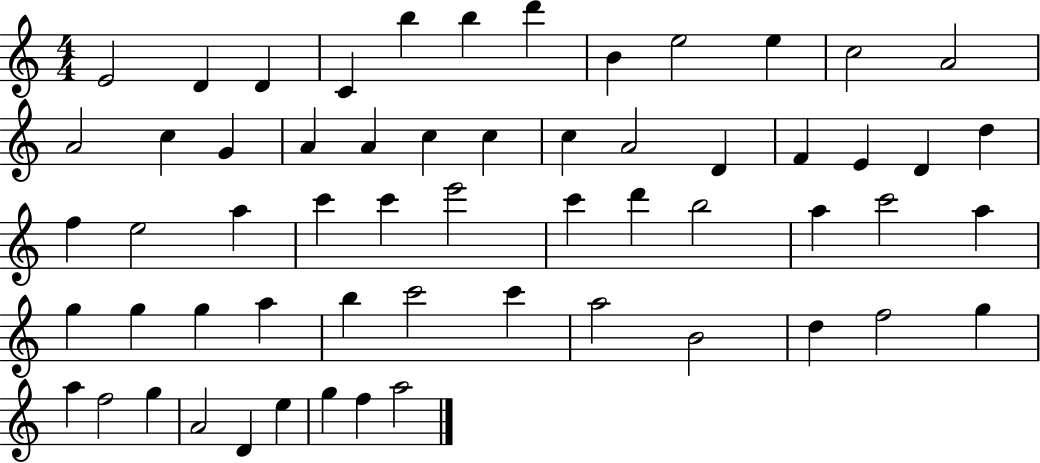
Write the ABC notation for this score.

X:1
T:
M:4/4
L:1/8
K:C
E4 D2 D2 | C2 b2 b2 d'2 | B2 e4 e2 | c4 A4 |
A4 c2 G2 | A2 A2 c2 c2 | c2 A4 D2 | F2 E2 D2 d2 |
f2 e4 a2 | c'2 c'2 e'4 | c'2 d'2 b4 | a2 c'4 a2 |
g2 g2 g2 a2 | b2 c'4 c'2 | a4 B4 | d2 f4 g2 |
a2 f4 g2 | A4 D2 e2 | g2 f2 a4 |]